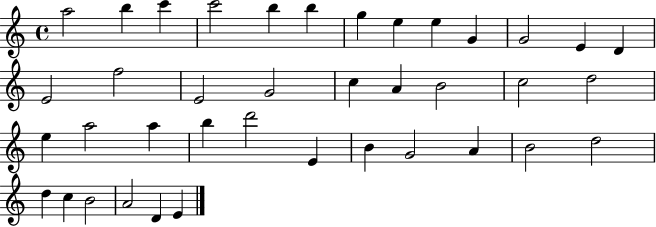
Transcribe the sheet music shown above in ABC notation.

X:1
T:
M:C
L:1/8
K:C
a4 b2 c'2 | c'4 b2 b2 | g2 e2 e2 G2 | G4 E2 D2 |
E4 f4 | E4 G4 | c2 A2 B4 | c4 d4 |
e2 a4 a2 | b2 d'4 E2 | B2 G4 A2 | B4 d4 |
d2 c2 B4 | A4 D2 E2 |]